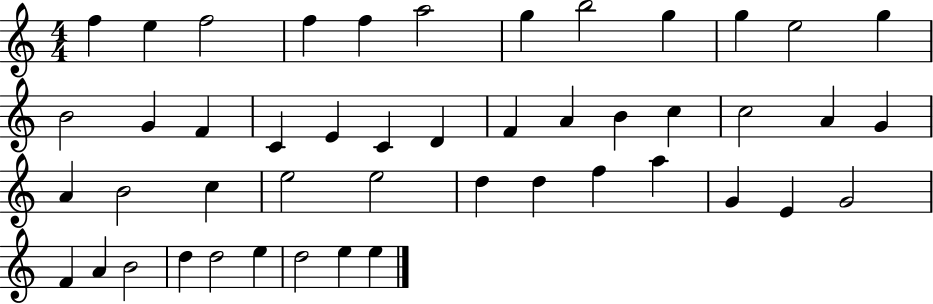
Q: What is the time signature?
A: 4/4